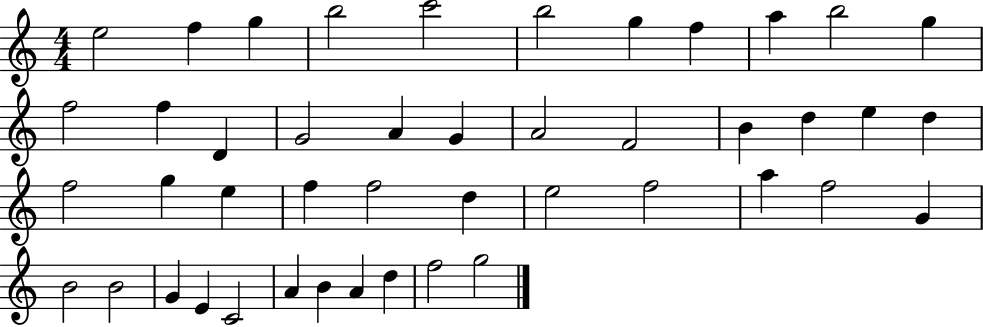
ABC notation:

X:1
T:
M:4/4
L:1/8
K:C
e4 f2 g2 | b4 c'4 | b4 g2 f2 | a2 b4 g2 |
f4 f2 D2 | G4 A2 G2 | A4 F4 | B2 d2 e2 d2 |
f4 g2 e2 | f2 f4 d2 | e4 f4 | a2 f4 G2 |
B4 B4 | G2 E2 C4 | A2 B2 A2 d2 | f4 g4 |]